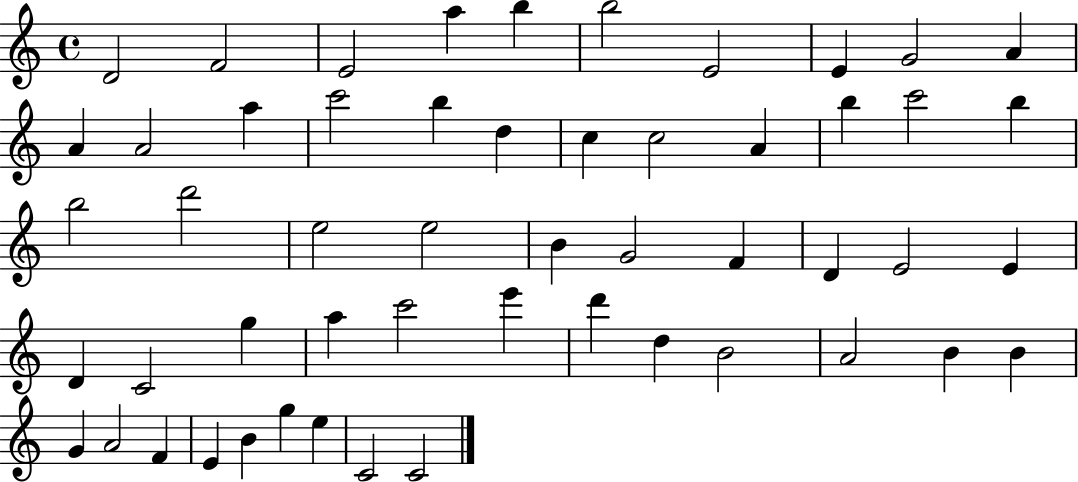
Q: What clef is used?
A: treble